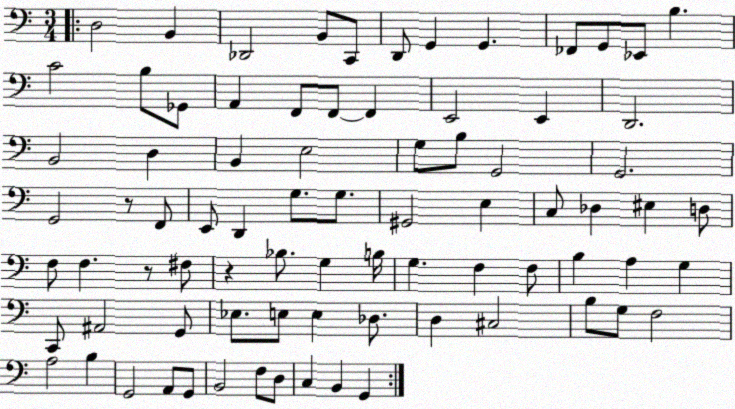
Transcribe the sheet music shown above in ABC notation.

X:1
T:
M:3/4
L:1/8
K:C clef=bass
|: D,4 B,,2 | _D,,4 B,, C,, | D,, G,,2 G,,3 | _F,, G,, _E,, B,3 |
C4 B, _G,, | A,,2 F,, F,,- F,,2 | E,,4 E,,2 | D,,6 |
B,,4 D,2 | B,,2 E,4 | G, B, G,,4 | G,,6 |
G,,4 z F,, | E,, D,,2 G,3/2 G,3/2 | ^G,,4 E,2 | C, _D,2 ^E,2 =D, |
F, F,3 z ^F, | z2 _B,3/2 G,2 =B,/2 | G,3 F,2 F, | B,2 A,2 G,2 |
C,, ^A,,4 G,, | _E,3/2 =E, =E,2 _D,3/2 | D,2 ^C,4 | B, G, F,4 |
A,4 B,2 | G,,4 A,, G,, | B,,4 F, D, | C,2 B,,2 G,,2 :|